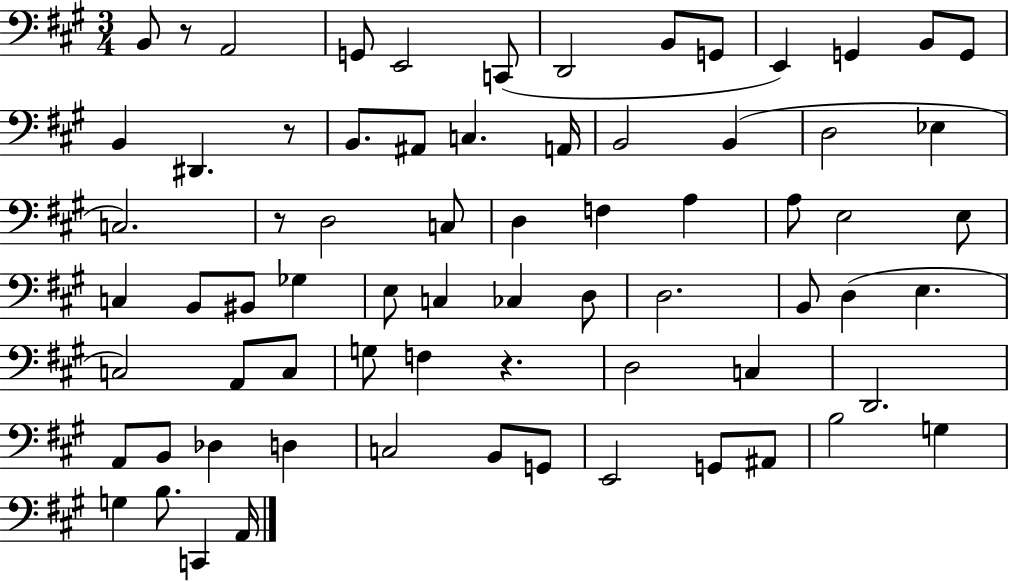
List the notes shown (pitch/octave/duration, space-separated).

B2/e R/e A2/h G2/e E2/h C2/e D2/h B2/e G2/e E2/q G2/q B2/e G2/e B2/q D#2/q. R/e B2/e. A#2/e C3/q. A2/s B2/h B2/q D3/h Eb3/q C3/h. R/e D3/h C3/e D3/q F3/q A3/q A3/e E3/h E3/e C3/q B2/e B#2/e Gb3/q E3/e C3/q Cb3/q D3/e D3/h. B2/e D3/q E3/q. C3/h A2/e C3/e G3/e F3/q R/q. D3/h C3/q D2/h. A2/e B2/e Db3/q D3/q C3/h B2/e G2/e E2/h G2/e A#2/e B3/h G3/q G3/q B3/e. C2/q A2/s